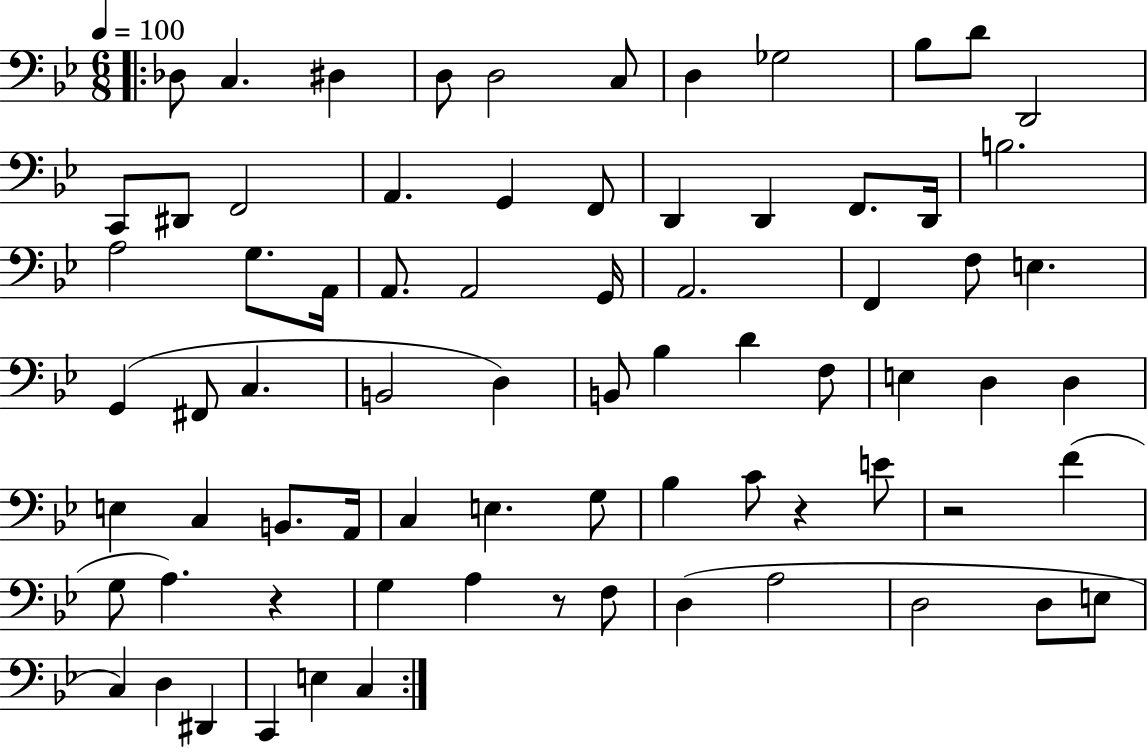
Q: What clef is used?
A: bass